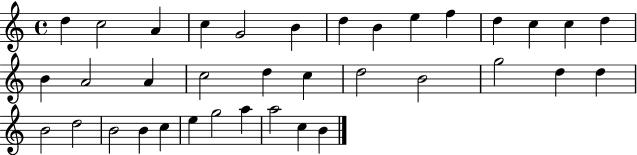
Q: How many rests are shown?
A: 0